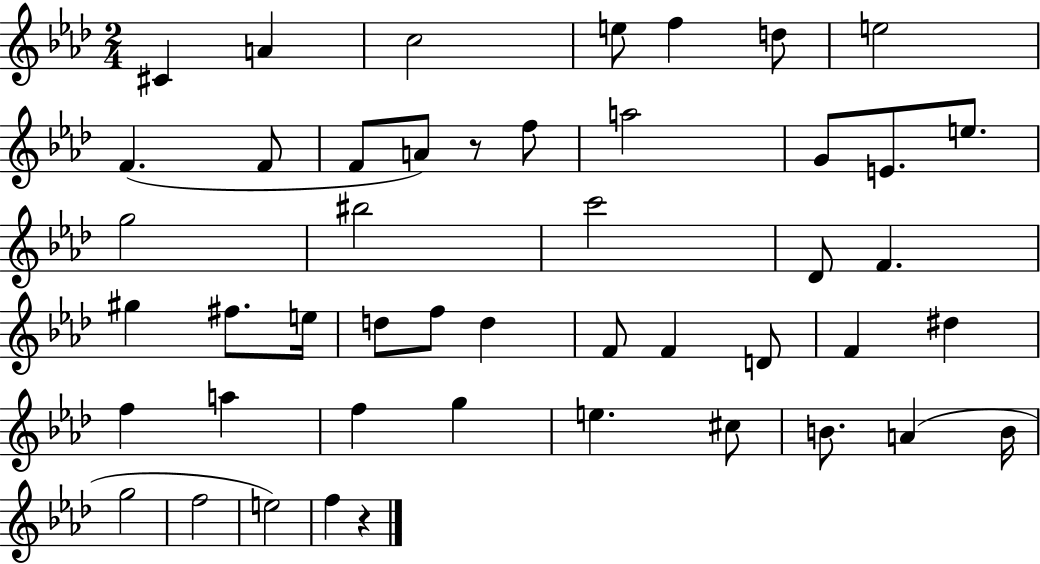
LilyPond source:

{
  \clef treble
  \numericTimeSignature
  \time 2/4
  \key aes \major
  cis'4 a'4 | c''2 | e''8 f''4 d''8 | e''2 | \break f'4.( f'8 | f'8 a'8) r8 f''8 | a''2 | g'8 e'8. e''8. | \break g''2 | bis''2 | c'''2 | des'8 f'4. | \break gis''4 fis''8. e''16 | d''8 f''8 d''4 | f'8 f'4 d'8 | f'4 dis''4 | \break f''4 a''4 | f''4 g''4 | e''4. cis''8 | b'8. a'4( b'16 | \break g''2 | f''2 | e''2) | f''4 r4 | \break \bar "|."
}